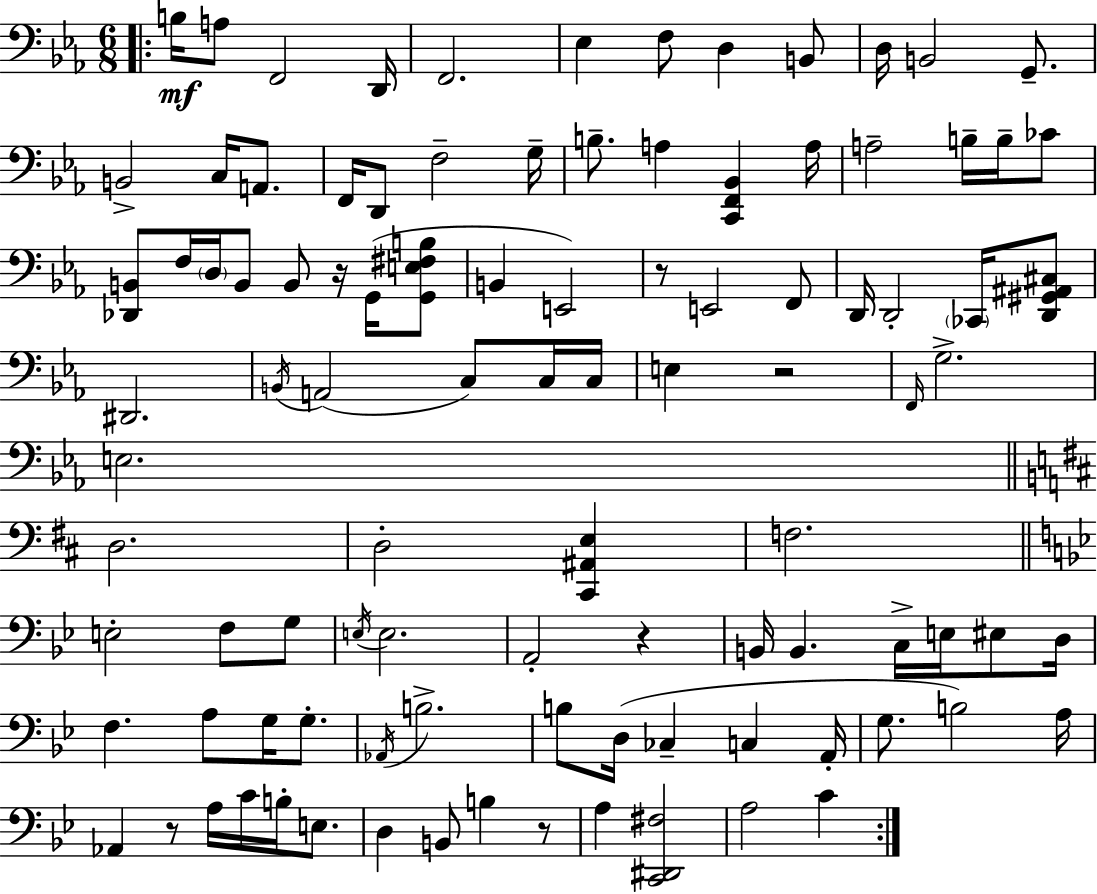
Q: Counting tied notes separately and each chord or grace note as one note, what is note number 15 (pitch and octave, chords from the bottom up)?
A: A2